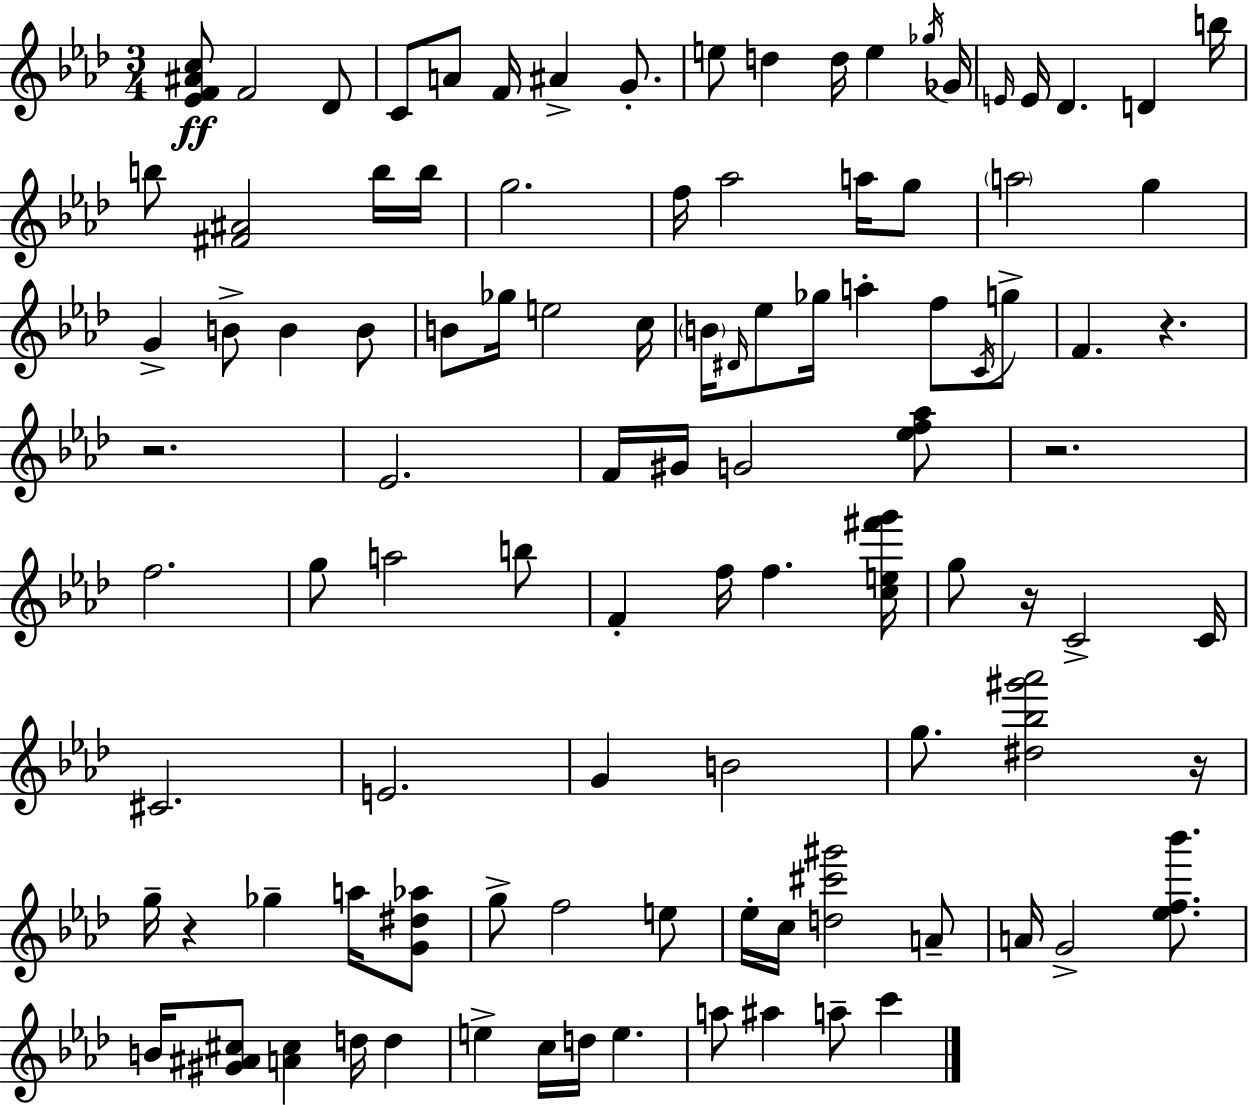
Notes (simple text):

[Eb4,F4,A#4,C5]/e F4/h Db4/e C4/e A4/e F4/s A#4/q G4/e. E5/e D5/q D5/s E5/q {Gb5/s} Gb4/s {E4/s} E4/s Db4/q. D4/q B5/s B5/e [F#4,A#4]/h B5/s B5/s G5/h. F5/s Ab5/h A5/s G5/e A5/h G5/q G4/q B4/e B4/q B4/e B4/e Gb5/s E5/h C5/s B4/s {D#4/s} Eb5/e Gb5/s A5/q F5/e {C4/s} G5/e F4/q. R/q. R/h. Eb4/h. F4/s G#4/s G4/h [Eb5,F5,Ab5]/e R/h. F5/h. G5/e A5/h B5/e F4/q F5/s F5/q. [C5,E5,F#6,G6]/s G5/e R/s C4/h C4/s C#4/h. E4/h. G4/q B4/h G5/e. [D#5,Bb5,G#6,Ab6]/h R/s G5/s R/q Gb5/q A5/s [G4,D#5,Ab5]/e G5/e F5/h E5/e Eb5/s C5/s [D5,C#6,G#6]/h A4/e A4/s G4/h [Eb5,F5,Bb6]/e. B4/s [G#4,A#4,C#5]/e [A4,C#5]/q D5/s D5/q E5/q C5/s D5/s E5/q. A5/e A#5/q A5/e C6/q